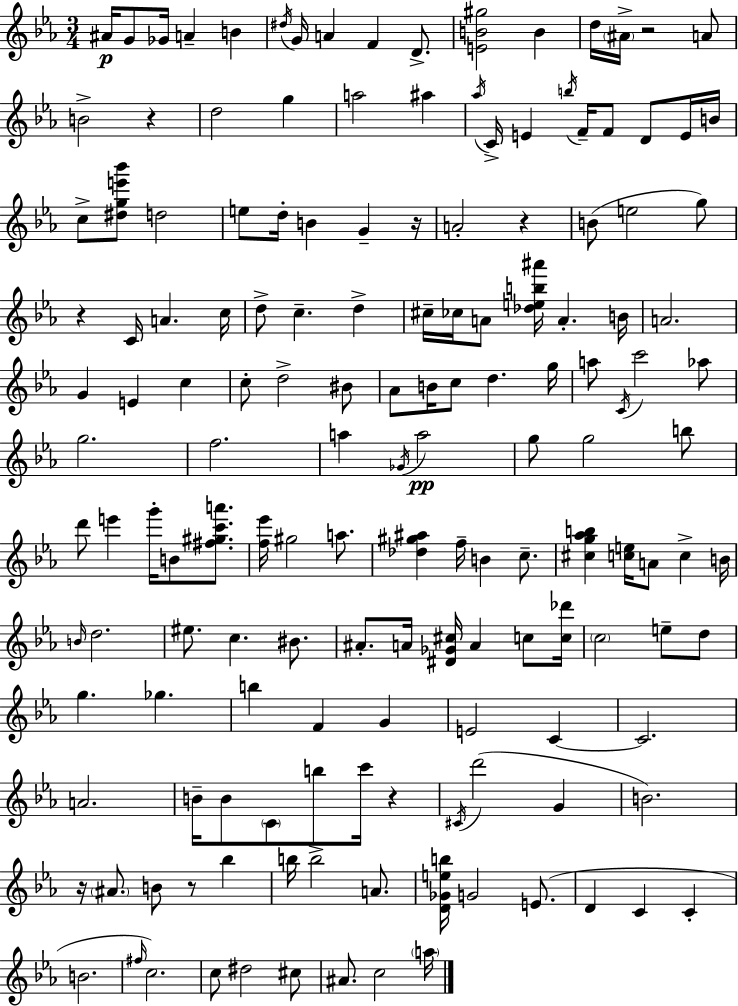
{
  \clef treble
  \numericTimeSignature
  \time 3/4
  \key ees \major
  ais'16\p g'8 ges'16 a'4-- b'4 | \acciaccatura { dis''16 } g'16 a'4 f'4 d'8.-> | <e' b' gis''>2 b'4 | d''16 \parenthesize ais'16-> r2 a'8 | \break b'2-> r4 | d''2 g''4 | a''2 ais''4 | \acciaccatura { aes''16 } c'16-> e'4 \acciaccatura { b''16 } f'16-- f'8 d'8 e'16 b'16 | \break c''8-> <dis'' g'' e''' bes'''>8 d''2 | e''8 d''16-. b'4 g'4-- r16 | a'2-. r4 | b'8( e''2 g''8) | \break r4 c'16 a'4. c''16 | d''8-> c''4.-- d''4-> | cis''16-- ces''16 a'8 <des'' e'' b'' ais'''>16 a'4.-. b'16 | a'2. | \break g'4 e'4 c''4 | c''8-. d''2-> bis'8 | aes'8 b'16 c''8 d''4. g''16 | a''8 \acciaccatura { c'16 } c'''2 aes''8 | \break g''2. | f''2. | a''4 \acciaccatura { ges'16 } a''2\pp | g''8 g''2 b''8 | \break d'''8 e'''4 g'''16-. b'8 <fis'' gis'' c''' a'''>8. | <f'' ees'''>16 gis''2 a''8. | <des'' gis'' ais''>4 f''16-- b'4 c''8.-- | <cis'' g'' aes'' b''>4 <c'' e''>16 a'8 c''4-> b'16 | \break \grace { b'16 } d''2. | eis''8. c''4. bis'8. | ais'8.-. a'16 <dis' ges' cis''>16 a'4 c''8 <c'' des'''>16 | \parenthesize c''2 e''8-- d''8 | \break g''4. ges''4. | b''4 f'4 g'4 | e'2 c'4~ | c'2. | \break a'2. | b'16-- b'8 \parenthesize c'8 b''8 c'''16 r4 | \acciaccatura { cis'16 }( d'''2 g'4 | b'2.) | \break r16 \parenthesize ais'8. b'8 r8 bes''4 | b''16 b''2-> a'8. | <d' ges' e'' b''>16 g'2 e'8.( | d'4 c'4 c'4-. | \break b'2. | \grace { fis''16 }) c''2. | c''8 dis''2 cis''8 | ais'8. c''2 \parenthesize a''16 | \break \bar "|."
}